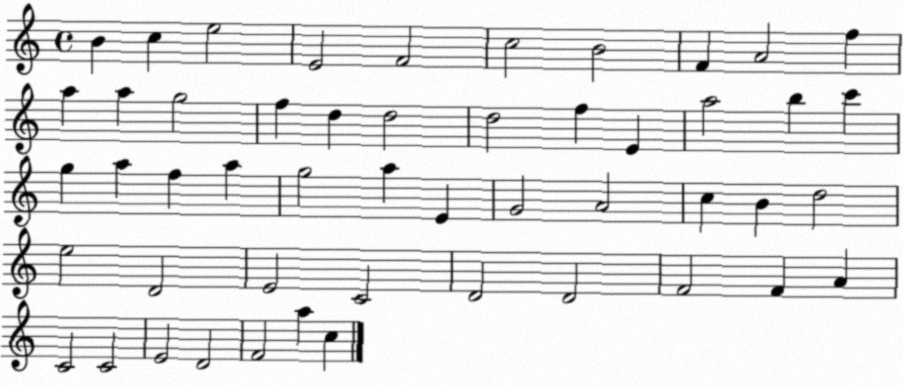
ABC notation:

X:1
T:
M:C
L:1/8
K:C
B2 c2 e4 | E4 F4 | c4 B4 | F2 A4 f2 |
a2 a2 g4 | f2 d2 d4 | d4 f2 E2 | a4 b2 c'2 |
g2 a2 f2 a2 | g4 a2 E2 | G4 A4 | c2 B2 d4 |
e4 D4 | E4 C4 | D4 D4 | F4 F2 A2 |
C4 C4 | E4 D4 | F4 a2 c2 |]